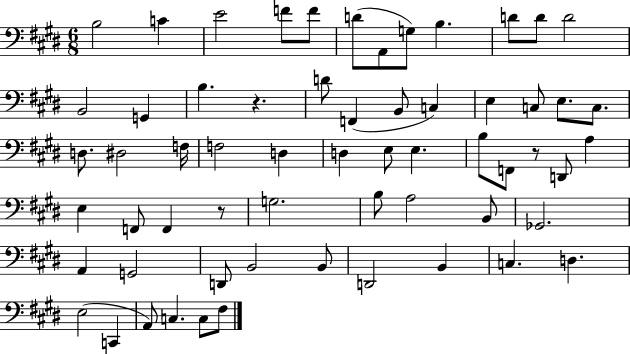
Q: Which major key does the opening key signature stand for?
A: E major